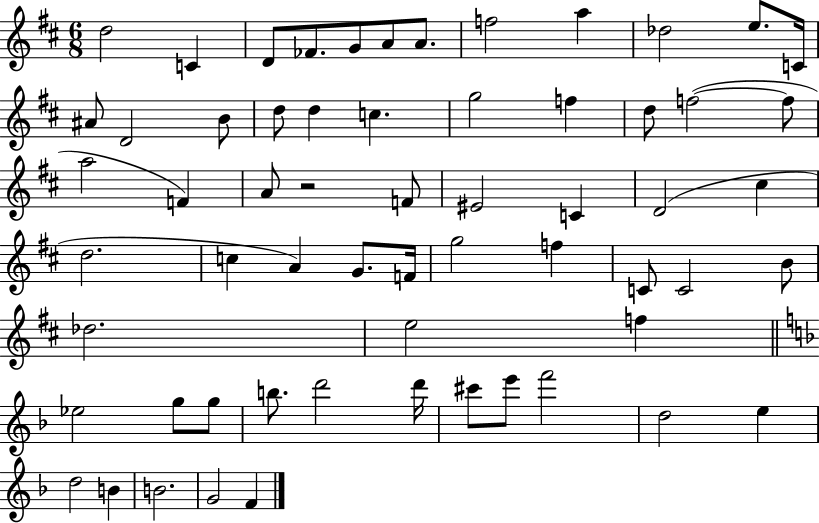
D5/h C4/q D4/e Fb4/e. G4/e A4/e A4/e. F5/h A5/q Db5/h E5/e. C4/s A#4/e D4/h B4/e D5/e D5/q C5/q. G5/h F5/q D5/e F5/h F5/e A5/h F4/q A4/e R/h F4/e E#4/h C4/q D4/h C#5/q D5/h. C5/q A4/q G4/e. F4/s G5/h F5/q C4/e C4/h B4/e Db5/h. E5/h F5/q Eb5/h G5/e G5/e B5/e. D6/h D6/s C#6/e E6/e F6/h D5/h E5/q D5/h B4/q B4/h. G4/h F4/q